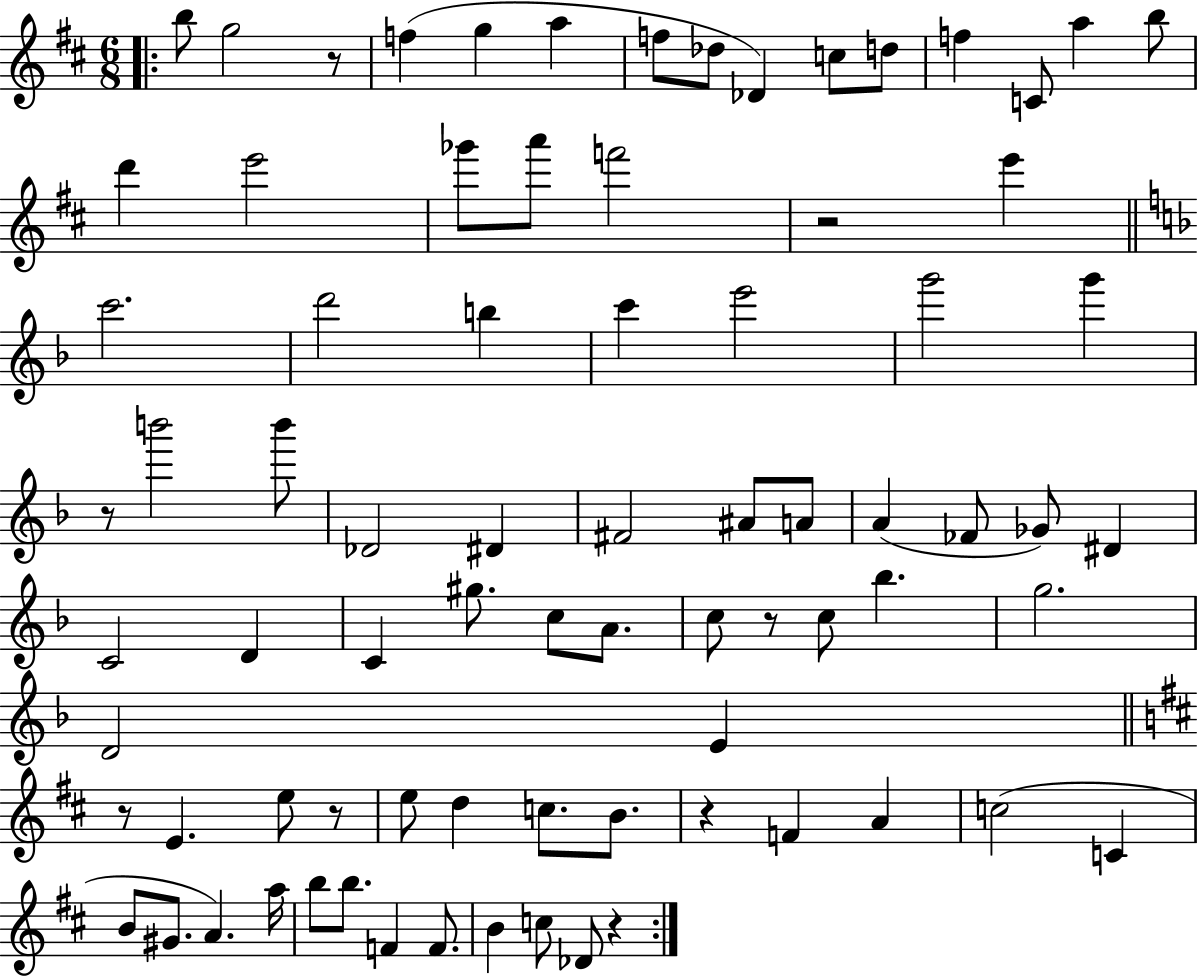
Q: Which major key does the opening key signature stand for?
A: D major